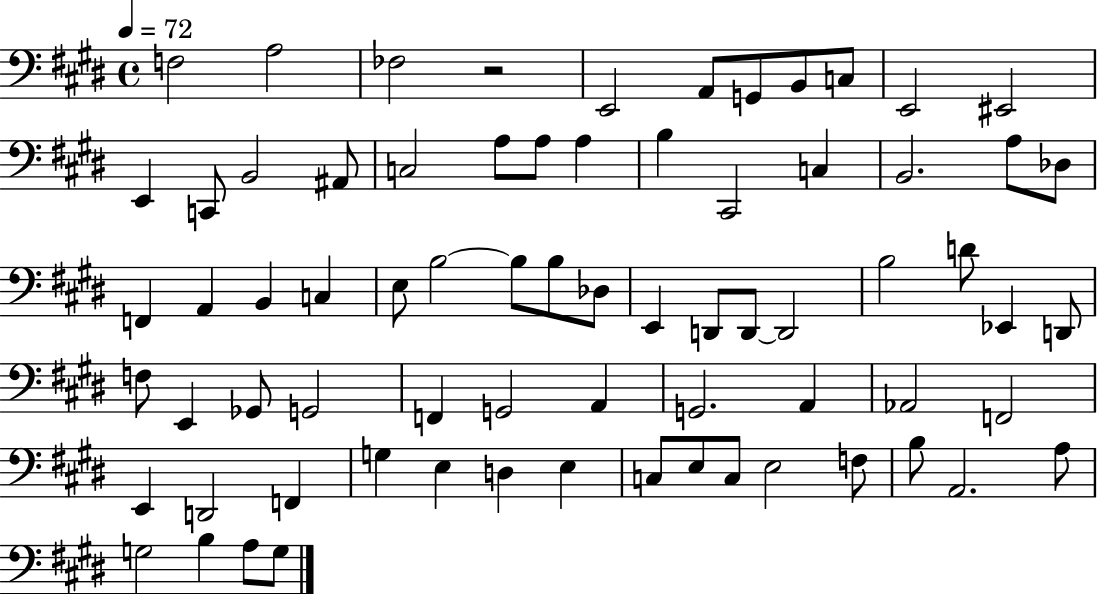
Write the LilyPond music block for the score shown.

{
  \clef bass
  \time 4/4
  \defaultTimeSignature
  \key e \major
  \tempo 4 = 72
  f2 a2 | fes2 r2 | e,2 a,8 g,8 b,8 c8 | e,2 eis,2 | \break e,4 c,8 b,2 ais,8 | c2 a8 a8 a4 | b4 cis,2 c4 | b,2. a8 des8 | \break f,4 a,4 b,4 c4 | e8 b2~ b8 b8 des8 | e,4 d,8 d,8~ d,2 | b2 d'8 ees,4 d,8 | \break f8 e,4 ges,8 g,2 | f,4 g,2 a,4 | g,2. a,4 | aes,2 f,2 | \break e,4 d,2 f,4 | g4 e4 d4 e4 | c8 e8 c8 e2 f8 | b8 a,2. a8 | \break g2 b4 a8 g8 | \bar "|."
}